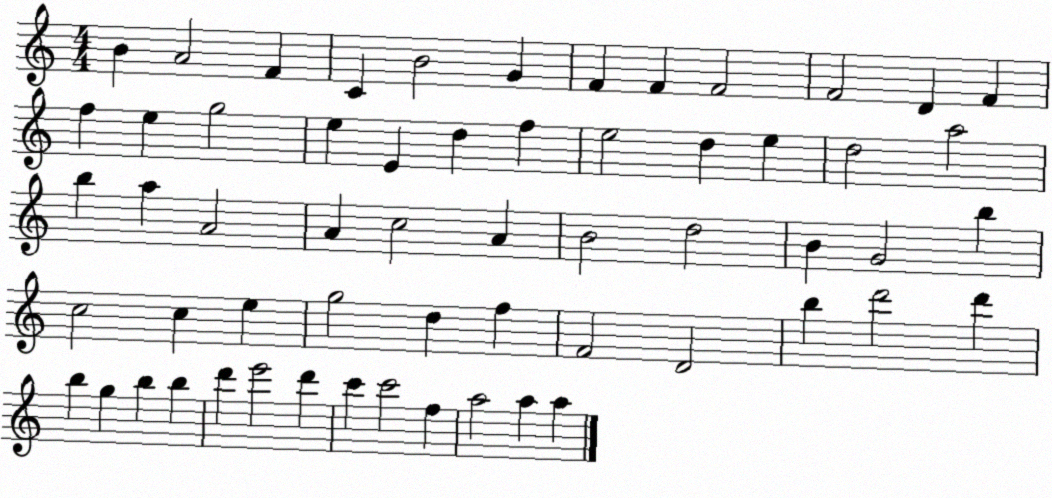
X:1
T:
M:4/4
L:1/8
K:C
B2 A4 F2 | C2 B4 G2 | F2 F2 F4 | F4 D2 F2 |
f2 e2 g4 | e2 E2 d2 f2 | e4 d2 e2 | d4 a4 |
b2 a2 A4 | A2 c4 A2 | B4 d4 | B2 G4 b2 |
c4 c2 e2 | g4 d2 f2 | F4 D4 | b2 d'4 d'2 |
b2 g2 b2 b2 | d'2 e'4 d'2 | c'2 c'4 f2 | a4 a2 a2 |]